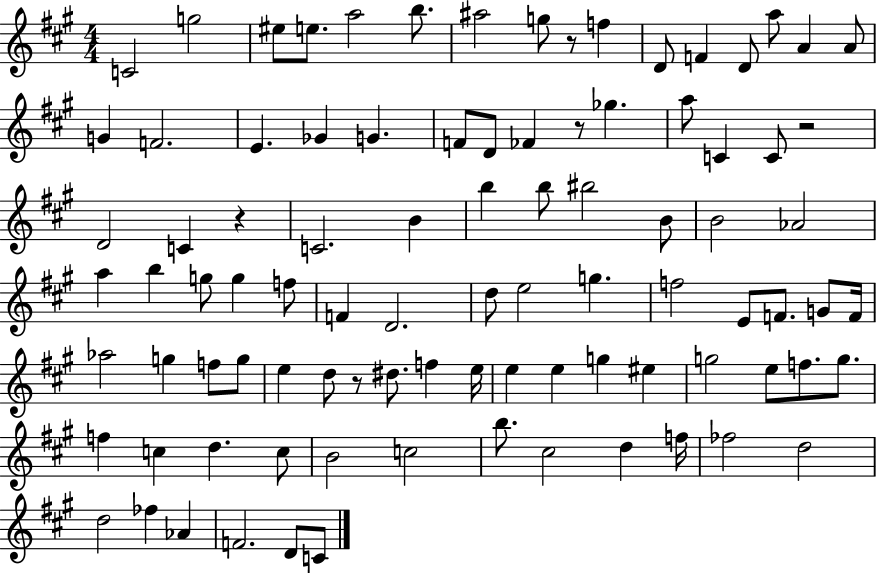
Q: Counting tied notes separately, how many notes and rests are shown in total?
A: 92